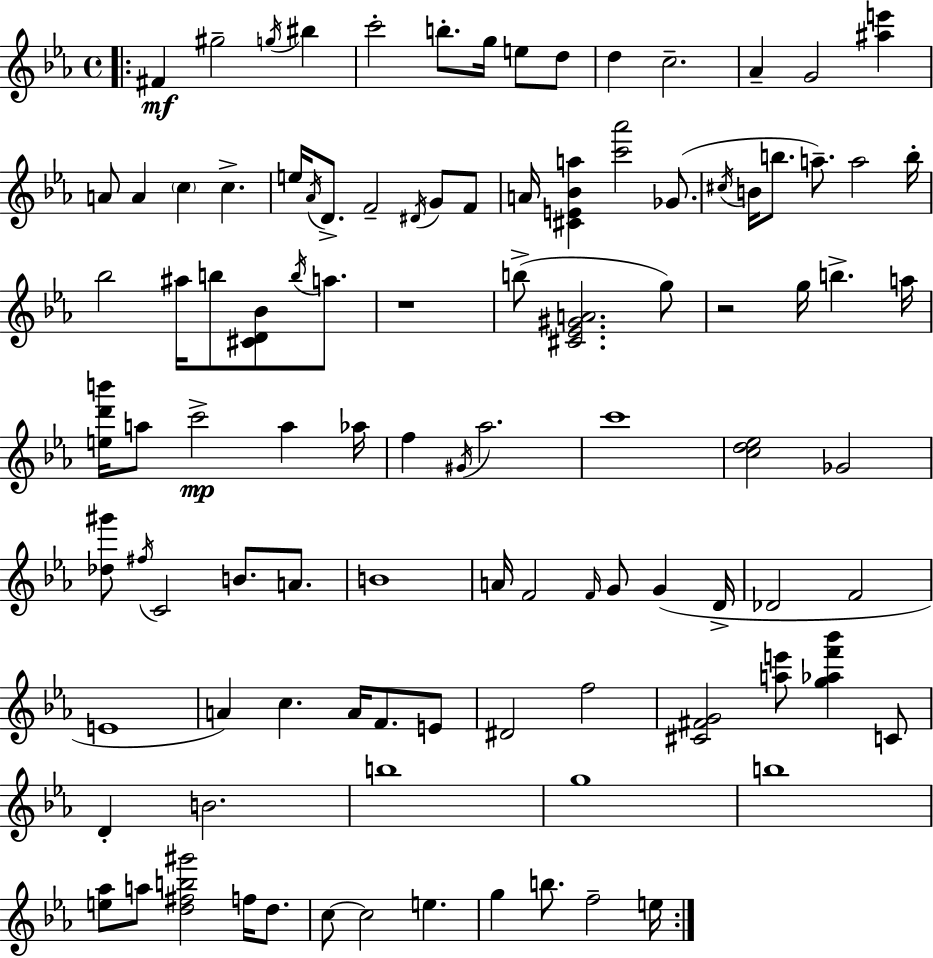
F#4/q G#5/h {G5/s} B#5/q C6/h B5/e. G5/s E5/e D5/e D5/q C5/h. Ab4/q G4/h [A#5,E6]/q A4/e A4/q C5/q C5/q. E5/s {Ab4/s} D4/e. F4/h {D#4/s} G4/e F4/e A4/s [C#4,E4,Bb4,A5]/q [C6,Ab6]/h Gb4/e. {C#5/s} B4/s B5/e. A5/e. A5/h B5/s Bb5/h A#5/s B5/e [C#4,D4,Bb4]/e {B5/s} A5/e. R/w B5/e [C#4,Eb4,G#4,A4]/h. G5/e R/h G5/s B5/q. A5/s [E5,D6,B6]/s A5/e C6/h A5/q Ab5/s F5/q {G#4/s} Ab5/h. C6/w [C5,D5,Eb5]/h Gb4/h [Db5,G#6]/e {F#5/s} C4/h B4/e. A4/e. B4/w A4/s F4/h {F4/s} G4/e G4/q D4/s Db4/h F4/h E4/w A4/q C5/q. A4/s F4/e. E4/e D#4/h F5/h [C#4,F#4,G4]/h [A5,E6]/e [G5,Ab5,F6,Bb6]/q C4/e D4/q B4/h. B5/w G5/w B5/w [E5,Ab5]/e A5/e [D5,F#5,B5,G#6]/h F5/s D5/e. C5/e C5/h E5/q. G5/q B5/e. F5/h E5/s